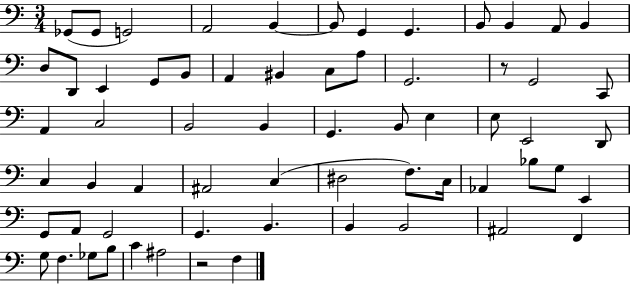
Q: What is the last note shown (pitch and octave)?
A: F3